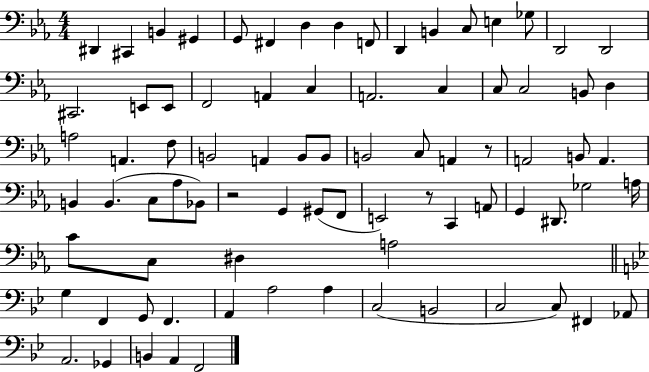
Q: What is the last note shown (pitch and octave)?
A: F2